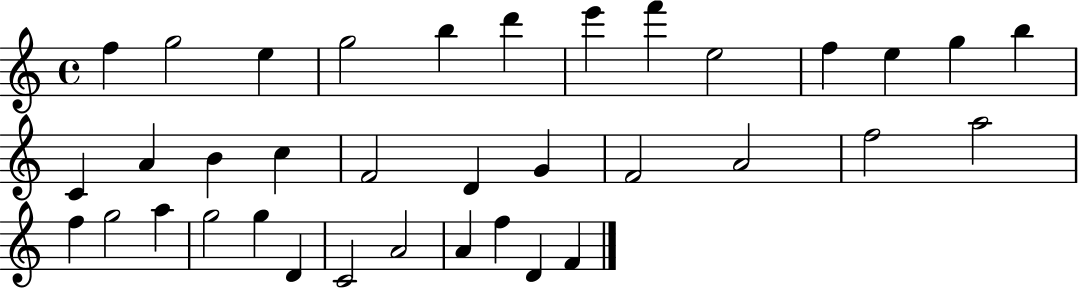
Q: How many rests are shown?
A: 0